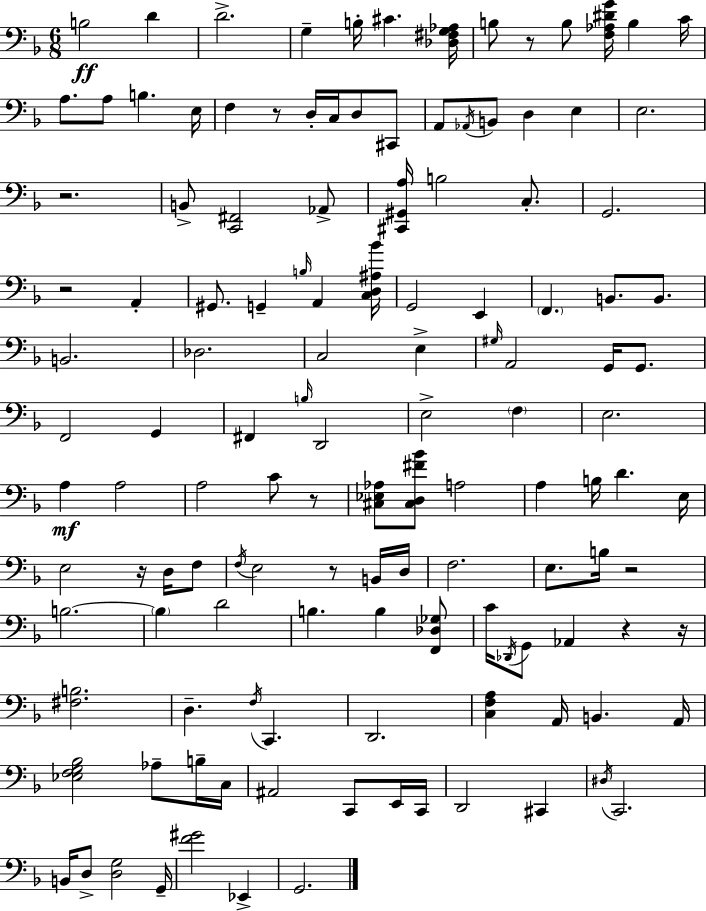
B3/h D4/q D4/h. G3/q B3/s C#4/q. [Db3,F#3,G3,Ab3]/s B3/e R/e B3/e [F3,Ab3,D#4,G4]/s B3/q C4/s A3/e. A3/e B3/q. E3/s F3/q R/e D3/s C3/s D3/e C#2/e A2/e {Ab2/s} B2/e D3/q E3/q E3/h. R/h. B2/e [C2,F#2]/h Ab2/e [C#2,G#2,A3]/s B3/h C3/e. G2/h. R/h A2/q G#2/e. G2/q {B3/s} A2/q [C3,D3,A#3,Bb4]/s G2/h E2/q F2/q. B2/e. B2/e. B2/h. Db3/h. C3/h E3/q {G#3/s} A2/h G2/s G2/e. F2/h G2/q F#2/q {B3/s} D2/h E3/h F3/q E3/h. A3/q A3/h A3/h C4/e R/e [C#3,Eb3,Ab3]/e [C#3,D3,F#4,Bb4]/e A3/h A3/q B3/s D4/q. E3/s E3/h R/s D3/s F3/e {F3/s} E3/h R/e B2/s D3/s F3/h. E3/e. B3/s R/h B3/h. B3/q D4/h B3/q. B3/q [F2,Db3,Gb3]/e C4/s {Db2/s} G2/e Ab2/q R/q R/s [F#3,B3]/h. D3/q. {F3/s} C2/q. D2/h. [C3,F3,A3]/q A2/s B2/q. A2/s [Eb3,F3,G3,Bb3]/h Ab3/e B3/s C3/s A#2/h C2/e E2/s C2/s D2/h C#2/q {D#3/s} C2/h. B2/s D3/e [D3,G3]/h G2/s [F4,G#4]/h Eb2/q G2/h.